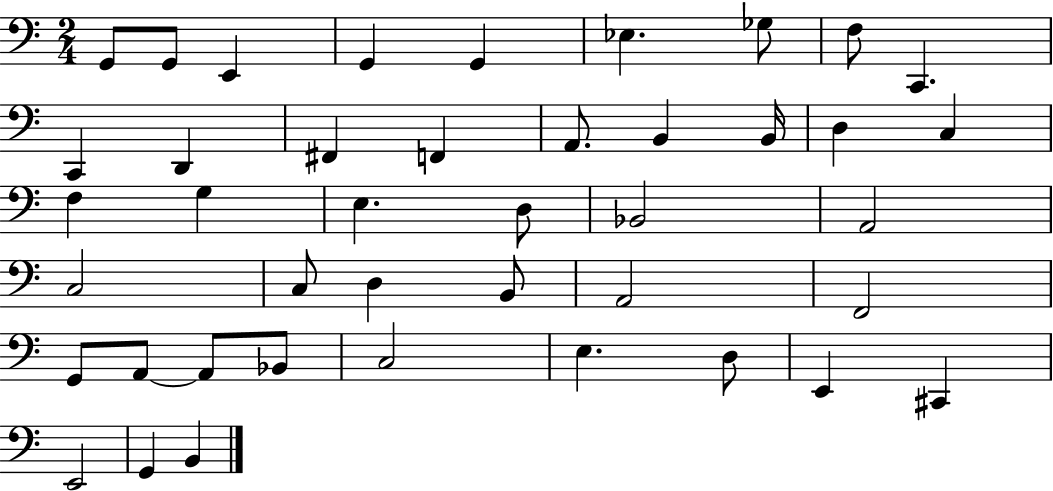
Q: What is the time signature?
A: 2/4